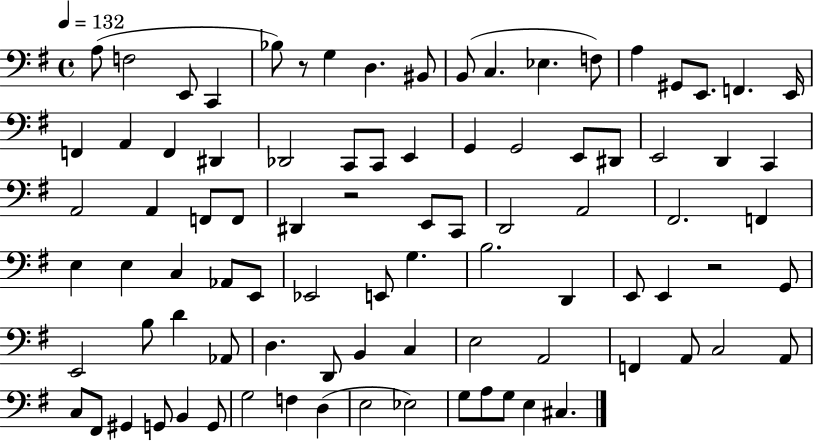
{
  \clef bass
  \time 4/4
  \defaultTimeSignature
  \key g \major
  \tempo 4 = 132
  a8( f2 e,8 c,4 | bes8) r8 g4 d4. bis,8 | b,8( c4. ees4. f8) | a4 gis,8 e,8. f,4. e,16 | \break f,4 a,4 f,4 dis,4 | des,2 c,8 c,8 e,4 | g,4 g,2 e,8 dis,8 | e,2 d,4 c,4 | \break a,2 a,4 f,8 f,8 | dis,4 r2 e,8 c,8 | d,2 a,2 | fis,2. f,4 | \break e4 e4 c4 aes,8 e,8 | ees,2 e,8 g4. | b2. d,4 | e,8 e,4 r2 g,8 | \break e,2 b8 d'4 aes,8 | d4. d,8 b,4 c4 | e2 a,2 | f,4 a,8 c2 a,8 | \break c8 fis,8 gis,4 g,8 b,4 g,8 | g2 f4 d4( | e2 ees2) | g8 a8 g8 e4 cis4. | \break \bar "|."
}